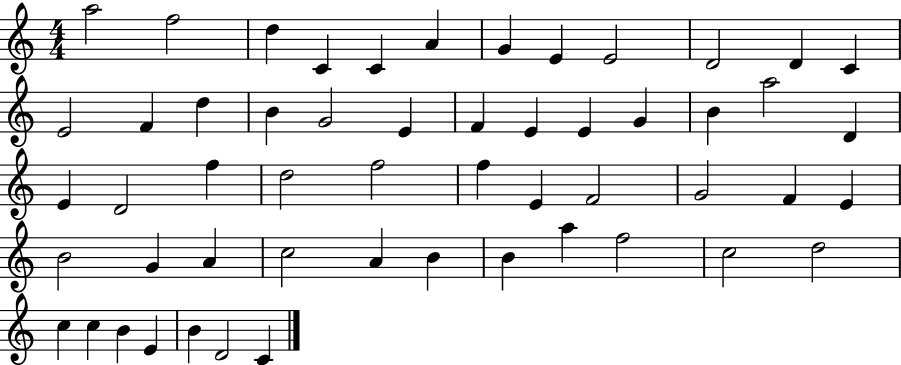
A5/h F5/h D5/q C4/q C4/q A4/q G4/q E4/q E4/h D4/h D4/q C4/q E4/h F4/q D5/q B4/q G4/h E4/q F4/q E4/q E4/q G4/q B4/q A5/h D4/q E4/q D4/h F5/q D5/h F5/h F5/q E4/q F4/h G4/h F4/q E4/q B4/h G4/q A4/q C5/h A4/q B4/q B4/q A5/q F5/h C5/h D5/h C5/q C5/q B4/q E4/q B4/q D4/h C4/q